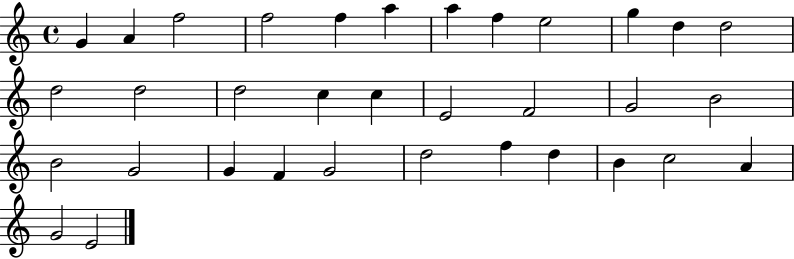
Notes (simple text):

G4/q A4/q F5/h F5/h F5/q A5/q A5/q F5/q E5/h G5/q D5/q D5/h D5/h D5/h D5/h C5/q C5/q E4/h F4/h G4/h B4/h B4/h G4/h G4/q F4/q G4/h D5/h F5/q D5/q B4/q C5/h A4/q G4/h E4/h